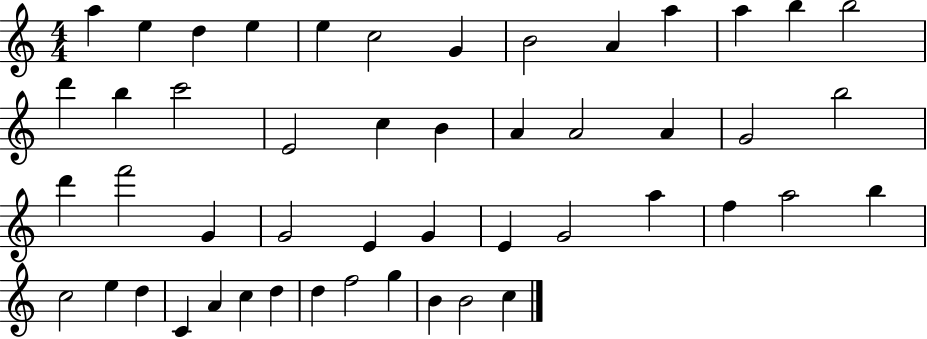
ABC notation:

X:1
T:
M:4/4
L:1/8
K:C
a2 e2 d2 e2 | e2 c4 G2 | B4 A2 a2 | a2 b2 b4 |
d'2 b2 c'4 | E4 c2 B2 | A2 A4 A2 | G4 b4 |
d'2 f'4 G2 | G4 E2 G2 | E2 G4 a2 | f2 a4 b2 |
c4 e2 d2 | C2 A2 c2 d2 | d2 f4 g2 | B2 B4 c2 |]